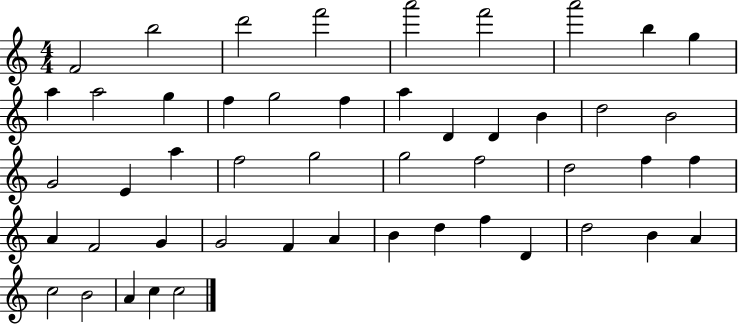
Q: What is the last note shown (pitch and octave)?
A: C5